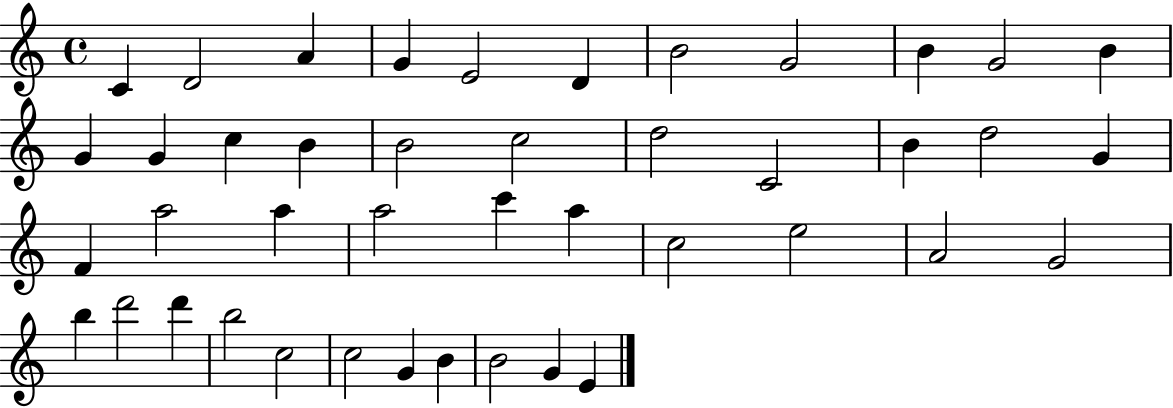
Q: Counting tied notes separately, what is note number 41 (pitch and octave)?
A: B4